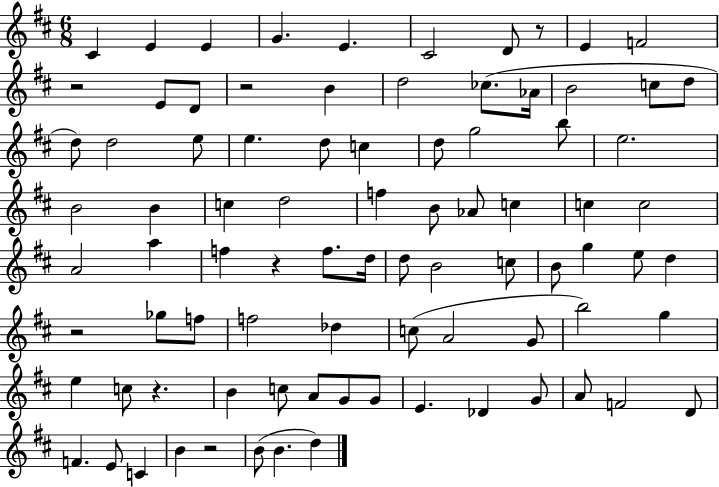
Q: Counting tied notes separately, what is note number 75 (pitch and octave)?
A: C4